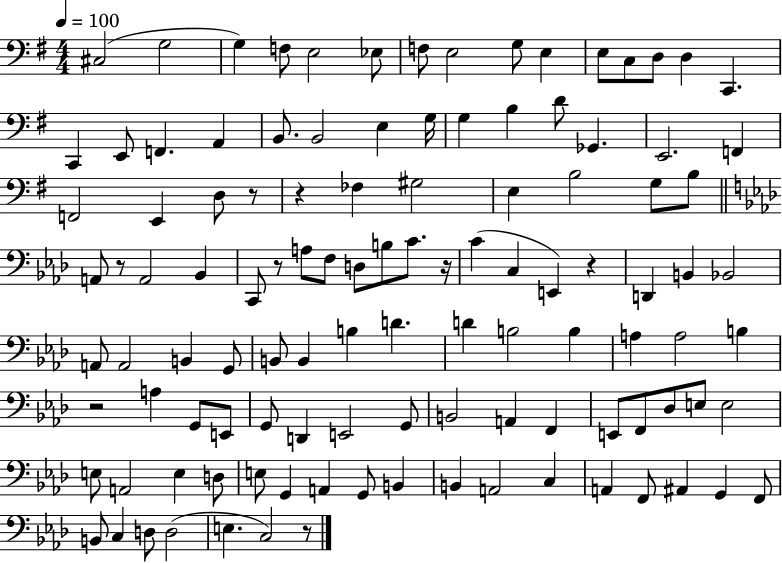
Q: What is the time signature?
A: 4/4